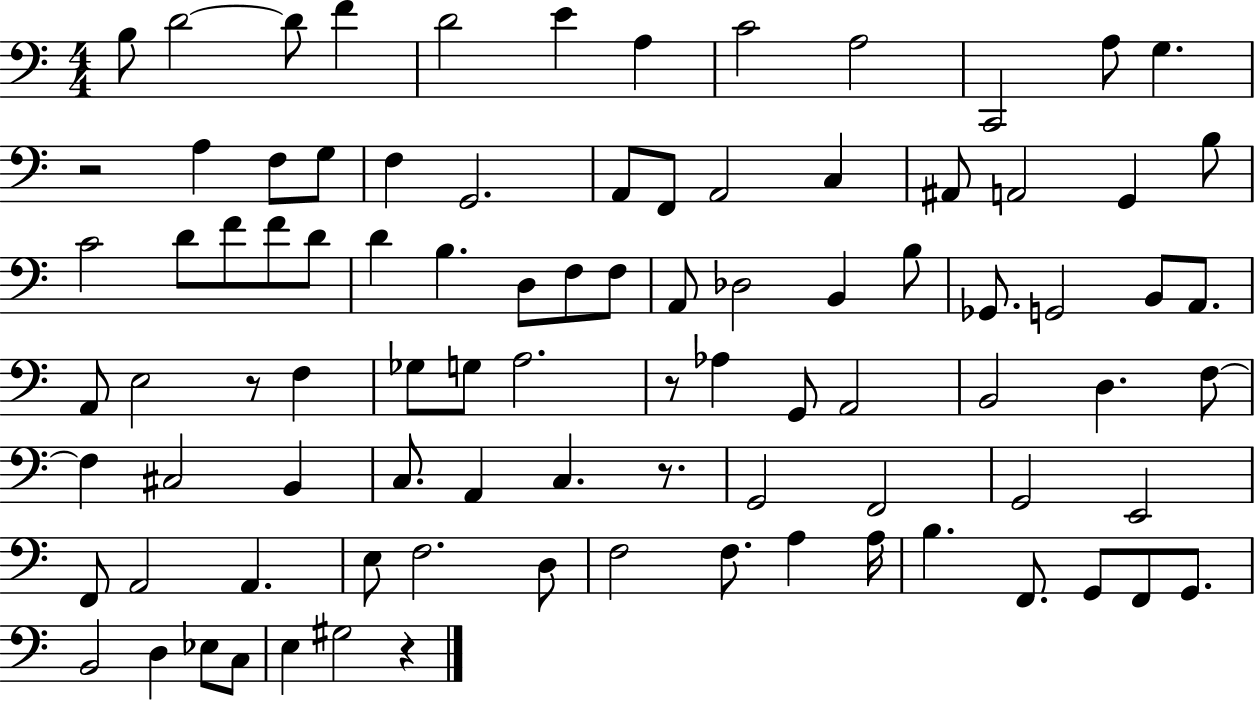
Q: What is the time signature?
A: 4/4